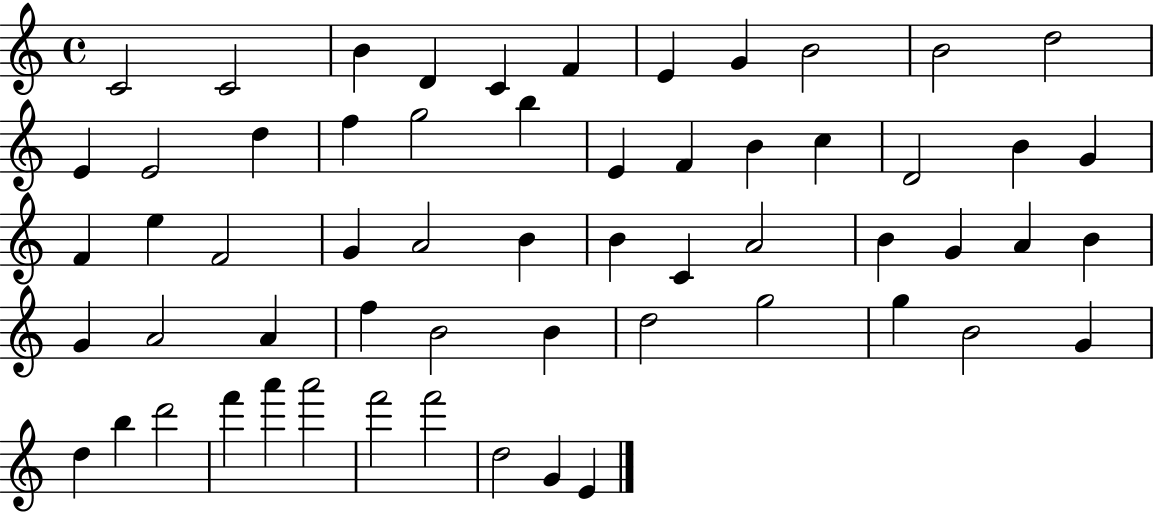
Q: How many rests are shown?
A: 0